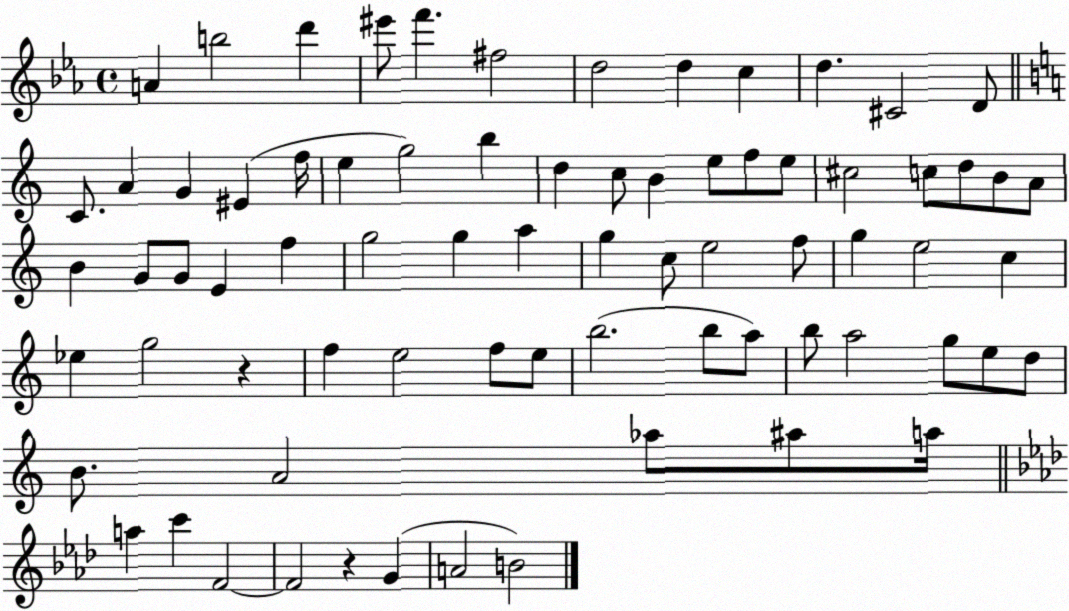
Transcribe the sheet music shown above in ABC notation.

X:1
T:
M:C
L:1/8
K:Eb
=A2 =b4 d'2 | ^e' f'3 ^f4 | d4 d2 c2 | d3 ^C4 D ||
K:C
C3/2 A2 G2 (^E2 f/2 | e2 g4) b2 | d2 c B2 e f e | ^c4 =c d B A |
B2 G G E2 f2 | g4 g2 a2 | g2 c e4 f | g2 e4 c2 |
_e2 g4 z2 | f2 e4 f e | (b6 b a) | b a4 g e d |
B3/2 A4 _a ^a =a/2 ||
K:Fm
=a2 c'2 F4- | F4 z2 (G2 | =A4 =B4) |]